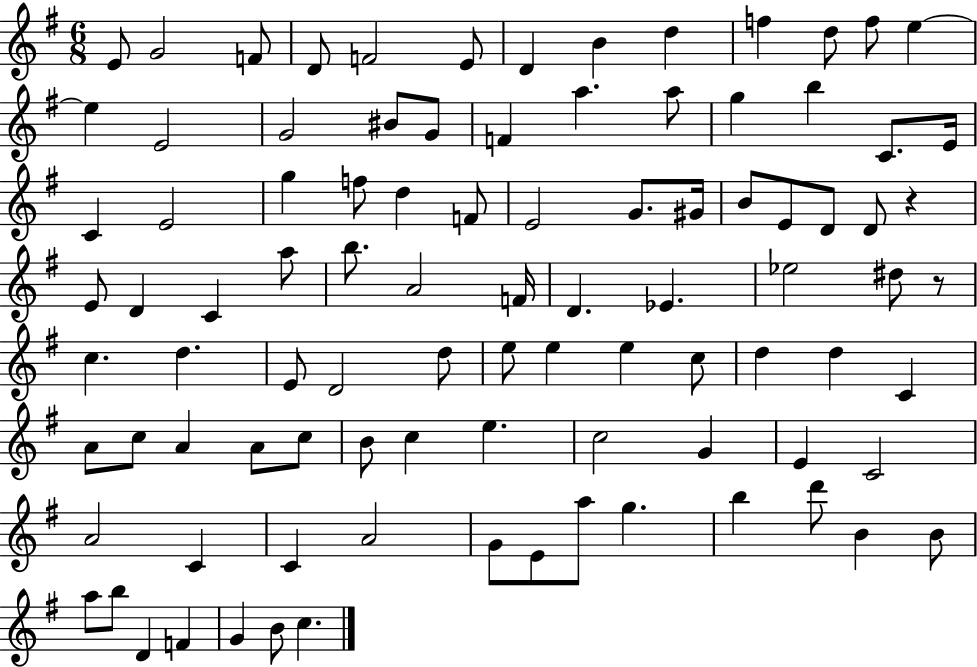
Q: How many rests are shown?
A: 2